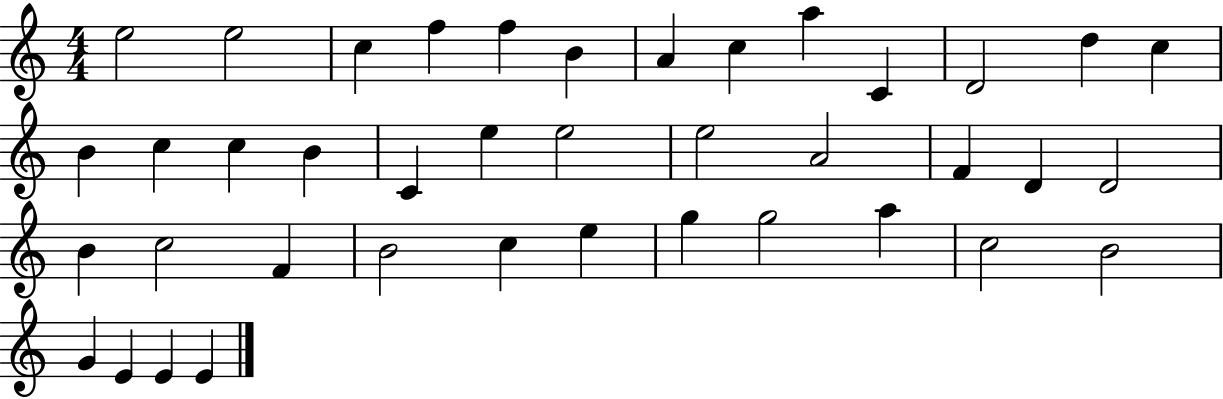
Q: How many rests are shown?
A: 0